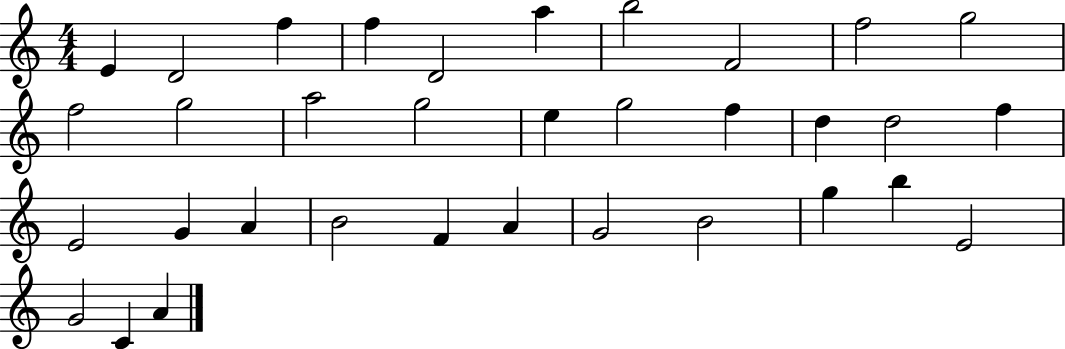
X:1
T:
M:4/4
L:1/8
K:C
E2 D4 f2 | f2 D4 a2 | b4 F4 | f4 g4 |
f4 g4 | a4 g4 | e2 g4 f2 | d2 d4 f2 |
E4 G2 A2 | B4 F2 A2 | G4 B4 | g2 b2 E4 |
G4 C2 A2 |]